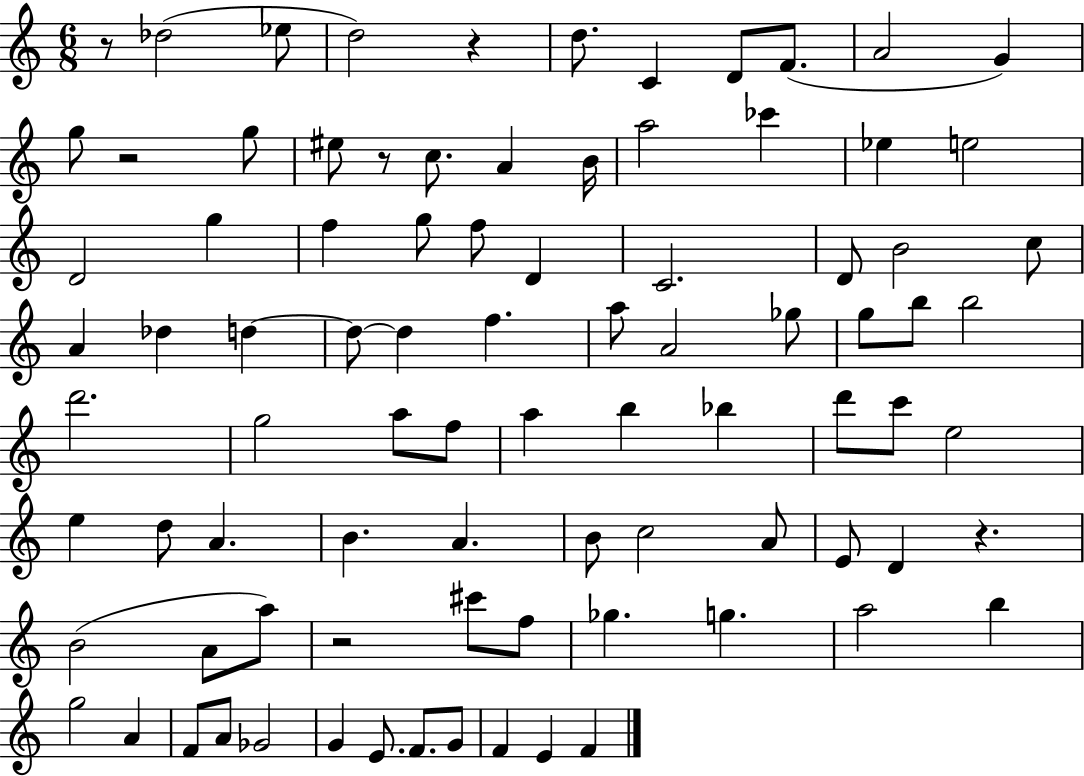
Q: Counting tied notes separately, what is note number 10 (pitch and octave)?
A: G5